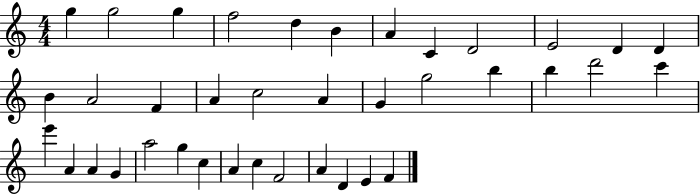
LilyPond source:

{
  \clef treble
  \numericTimeSignature
  \time 4/4
  \key c \major
  g''4 g''2 g''4 | f''2 d''4 b'4 | a'4 c'4 d'2 | e'2 d'4 d'4 | \break b'4 a'2 f'4 | a'4 c''2 a'4 | g'4 g''2 b''4 | b''4 d'''2 c'''4 | \break e'''4 a'4 a'4 g'4 | a''2 g''4 c''4 | a'4 c''4 f'2 | a'4 d'4 e'4 f'4 | \break \bar "|."
}